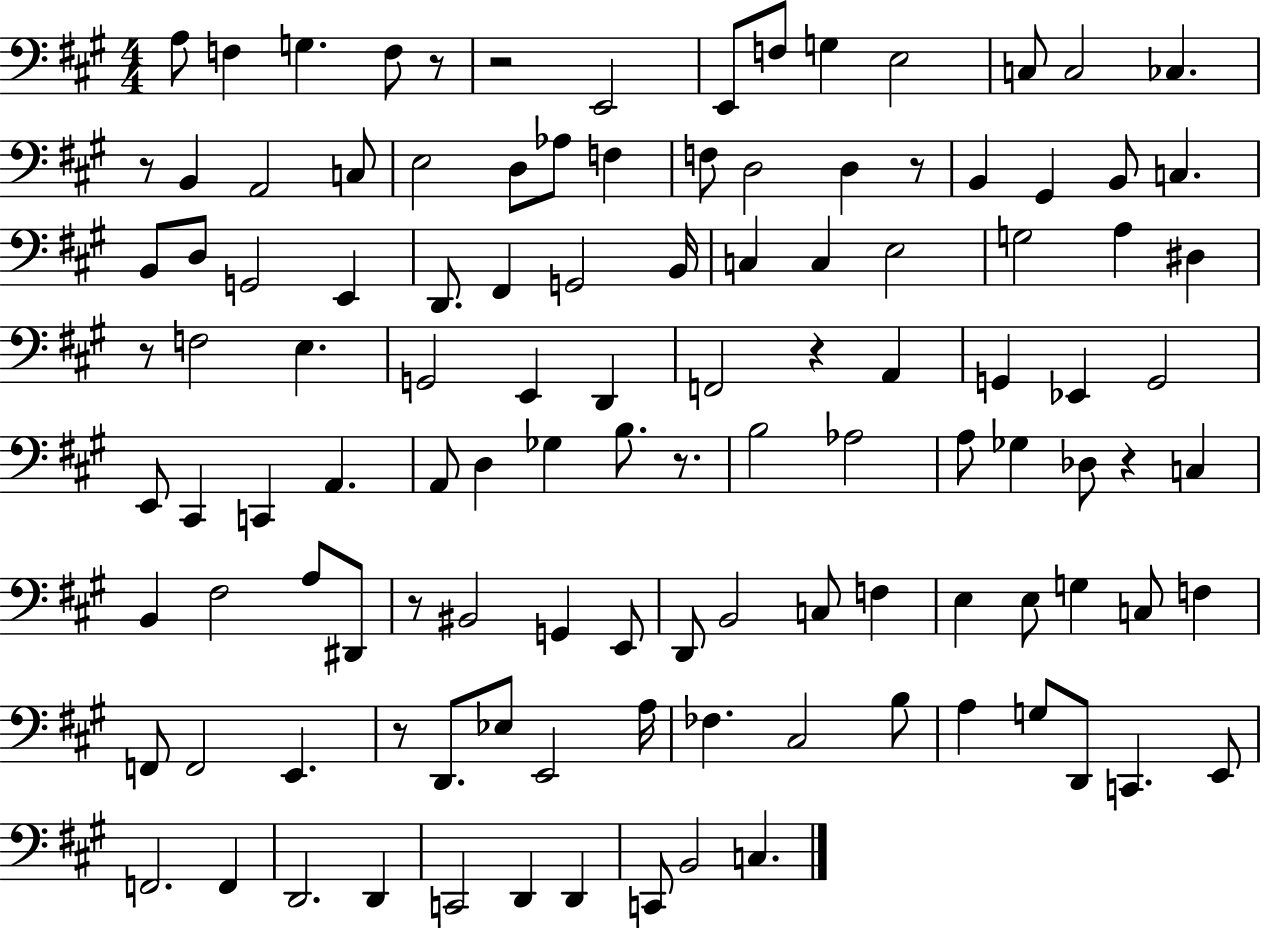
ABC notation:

X:1
T:
M:4/4
L:1/8
K:A clef=bass
A, =F,2 =G,3 =F, z | z4 E,,4 | E,, =F, =G,2 E,4 | =C, =C,4 _C,3 |
z B,,2 A,,4 =C, | E,4 D, _A, =F,2 | =F, D,4 D,2 z | B,,2 G,,2 B,, =C,3 |
B,, D, =G,,4 E,,2 | D,,3/2 F,,2 =G,,4 B,,/2 | =C,2 =C,2 E,4 | =G,4 A,2 ^D,2 |
z =F,4 E,3 | =G,,4 E,,2 D,,2 | =F,,4 z2 A,,2 | =G,,2 _E,,2 =G,,4 |
E,, C,,2 =C,,2 A,,3 | A,, D,2 _G,2 B,3/2 z3/2 | B,4 _A,4 | A, _G,2 _D, z2 =C,2 |
B,,2 F,4 A, ^D,, | z ^B,,4 =G,,2 E,, | D,, B,,4 =C, =F,2 | E,2 E, =G,2 =C, =F,2 |
=F,, =F,,4 E,,3 | z D,,3/2 _E, =E,,4 A,/2 | _F,3 C,4 B, | A,2 =G, D,, =C,,3 E,, |
=F,,6 =F,,2 | D,,6 D,,2 | =C,,4 D,,2 D,,2 | =C,, B,,4 =C,3 |]